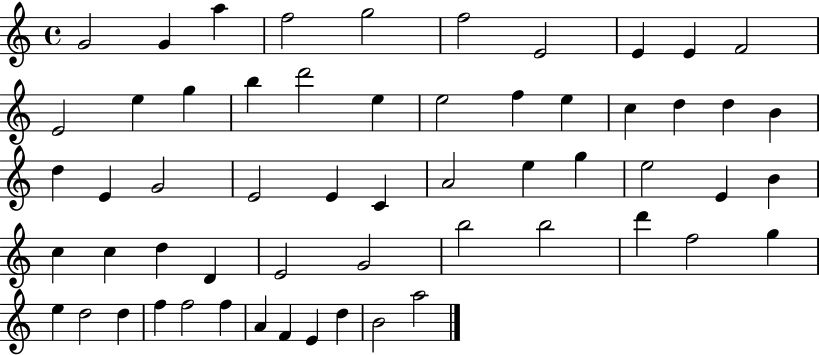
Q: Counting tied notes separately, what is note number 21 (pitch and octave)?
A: D5